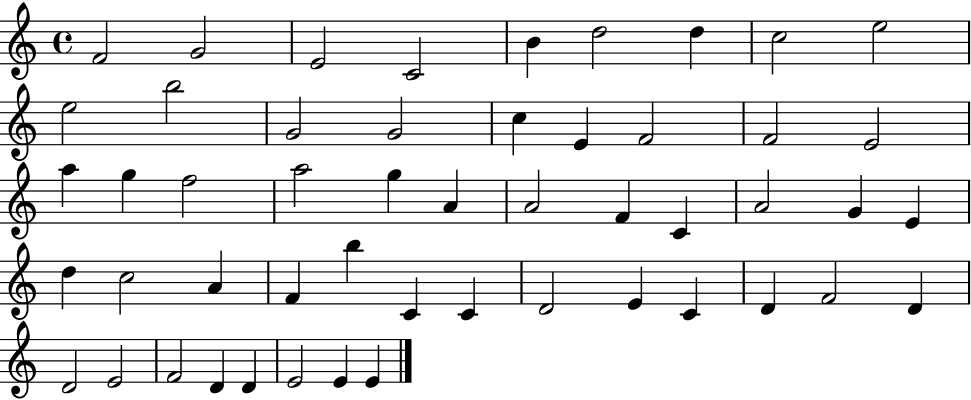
F4/h G4/h E4/h C4/h B4/q D5/h D5/q C5/h E5/h E5/h B5/h G4/h G4/h C5/q E4/q F4/h F4/h E4/h A5/q G5/q F5/h A5/h G5/q A4/q A4/h F4/q C4/q A4/h G4/q E4/q D5/q C5/h A4/q F4/q B5/q C4/q C4/q D4/h E4/q C4/q D4/q F4/h D4/q D4/h E4/h F4/h D4/q D4/q E4/h E4/q E4/q